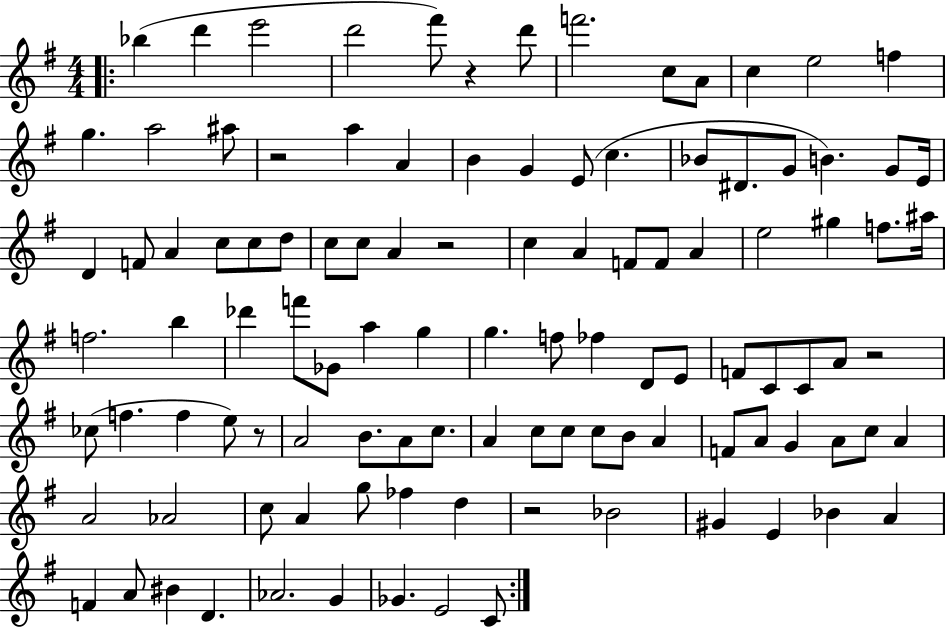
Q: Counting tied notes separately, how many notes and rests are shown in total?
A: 108